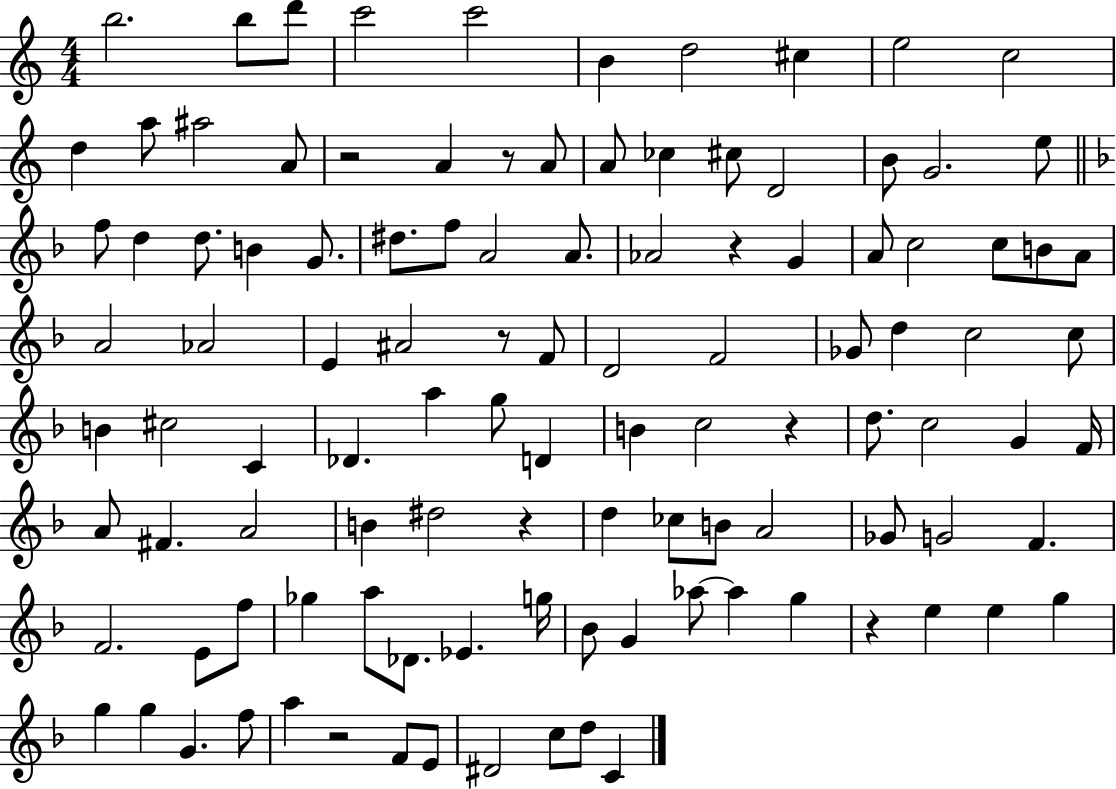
B5/h. B5/e D6/e C6/h C6/h B4/q D5/h C#5/q E5/h C5/h D5/q A5/e A#5/h A4/e R/h A4/q R/e A4/e A4/e Cb5/q C#5/e D4/h B4/e G4/h. E5/e F5/e D5/q D5/e. B4/q G4/e. D#5/e. F5/e A4/h A4/e. Ab4/h R/q G4/q A4/e C5/h C5/e B4/e A4/e A4/h Ab4/h E4/q A#4/h R/e F4/e D4/h F4/h Gb4/e D5/q C5/h C5/e B4/q C#5/h C4/q Db4/q. A5/q G5/e D4/q B4/q C5/h R/q D5/e. C5/h G4/q F4/s A4/e F#4/q. A4/h B4/q D#5/h R/q D5/q Cb5/e B4/e A4/h Gb4/e G4/h F4/q. F4/h. E4/e F5/e Gb5/q A5/e Db4/e. Eb4/q. G5/s Bb4/e G4/q Ab5/e Ab5/q G5/q R/q E5/q E5/q G5/q G5/q G5/q G4/q. F5/e A5/q R/h F4/e E4/e D#4/h C5/e D5/e C4/q